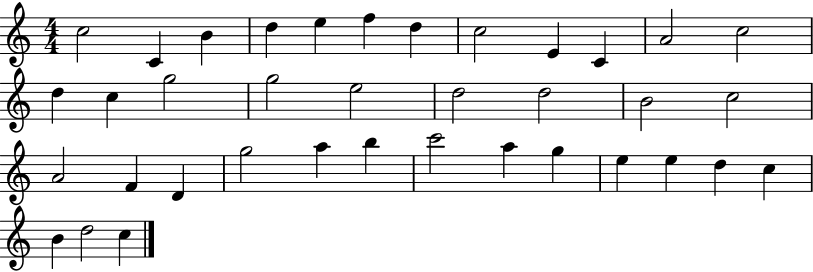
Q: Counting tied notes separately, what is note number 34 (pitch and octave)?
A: C5